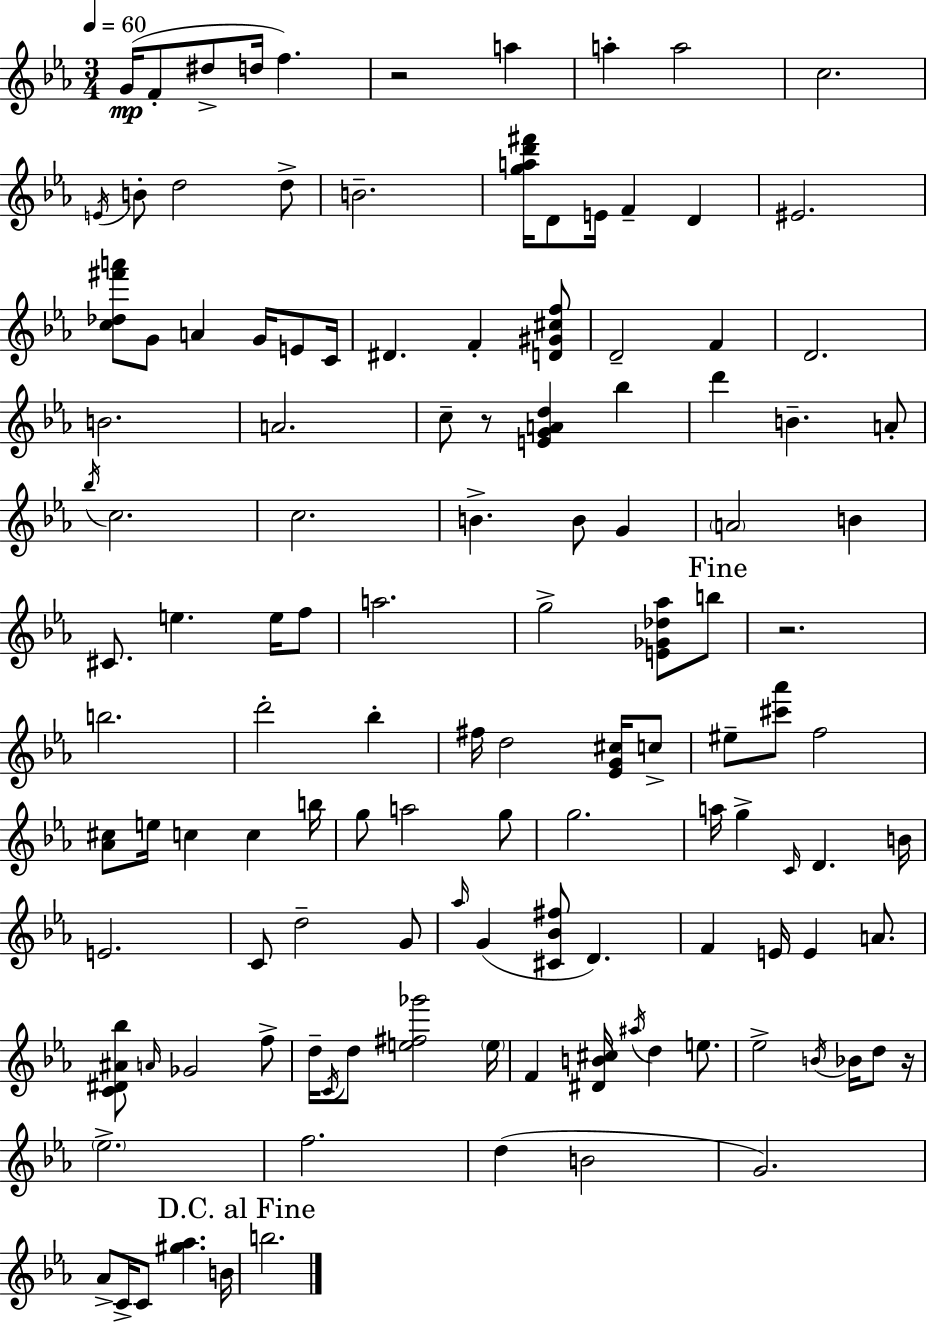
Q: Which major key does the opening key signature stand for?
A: Eb major